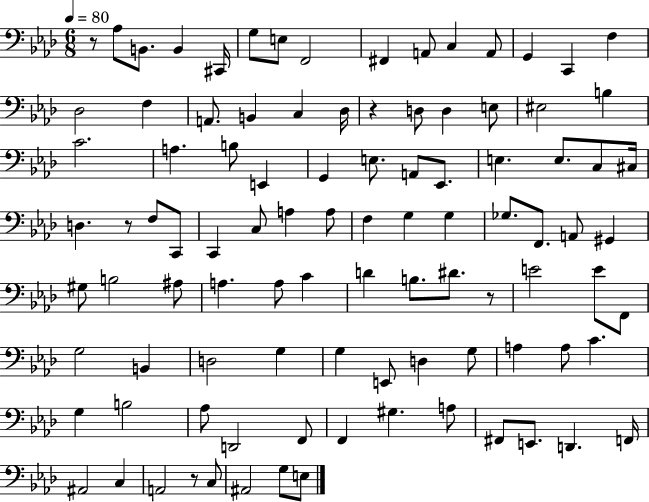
R/e Ab3/e B2/e. B2/q C#2/s G3/e E3/e F2/h F#2/q A2/e C3/q A2/e G2/q C2/q F3/q Db3/h F3/q A2/e. B2/q C3/q Db3/s R/q D3/e D3/q E3/e E#3/h B3/q C4/h. A3/q. B3/e E2/q G2/q E3/e. A2/e Eb2/e. E3/q. E3/e. C3/e C#3/s D3/q. R/e F3/e C2/e C2/q C3/e A3/q A3/e F3/q G3/q G3/q Gb3/e. F2/e. A2/e G#2/q G#3/e B3/h A#3/e A3/q. A3/e C4/q D4/q B3/e. D#4/e. R/e E4/h E4/e F2/e G3/h B2/q D3/h G3/q G3/q E2/e D3/q G3/e A3/q A3/e C4/q. G3/q B3/h Ab3/e D2/h F2/e F2/q G#3/q. A3/e F#2/e E2/e. D2/q. F2/s A#2/h C3/q A2/h R/e C3/e A#2/h G3/e E3/e